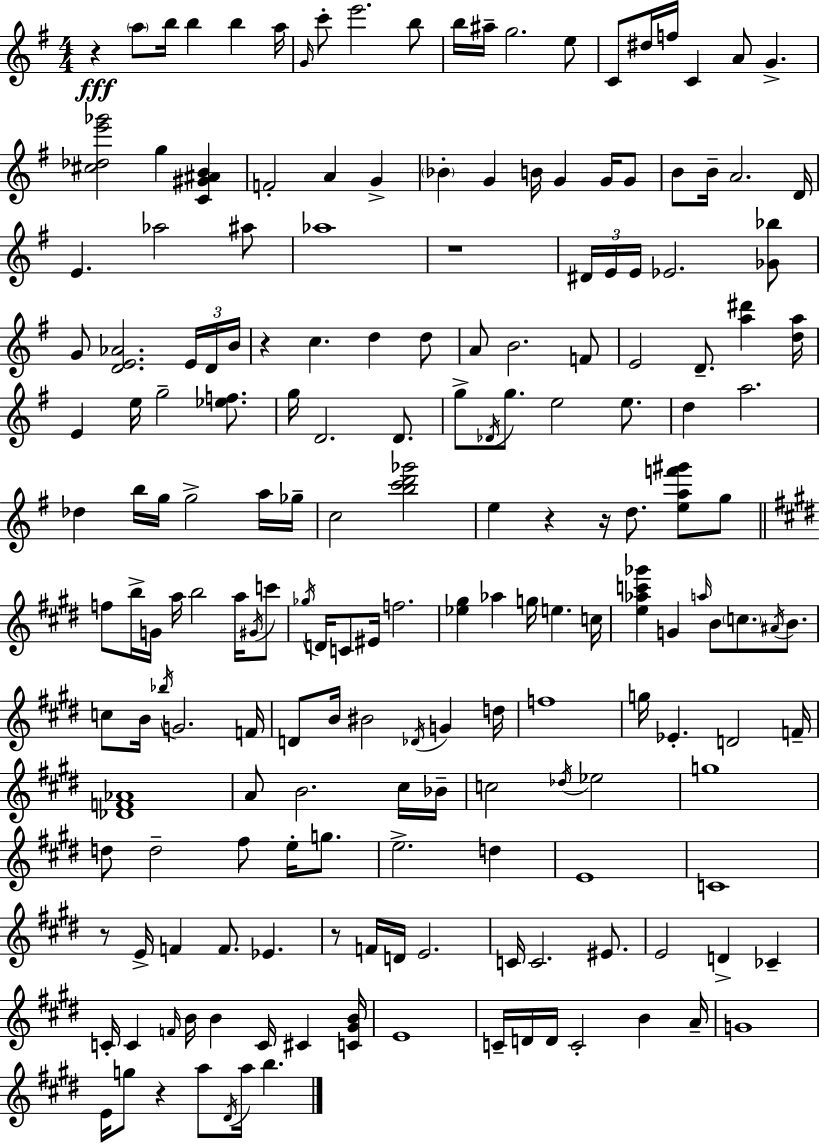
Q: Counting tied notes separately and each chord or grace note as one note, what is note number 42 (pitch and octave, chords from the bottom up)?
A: E4